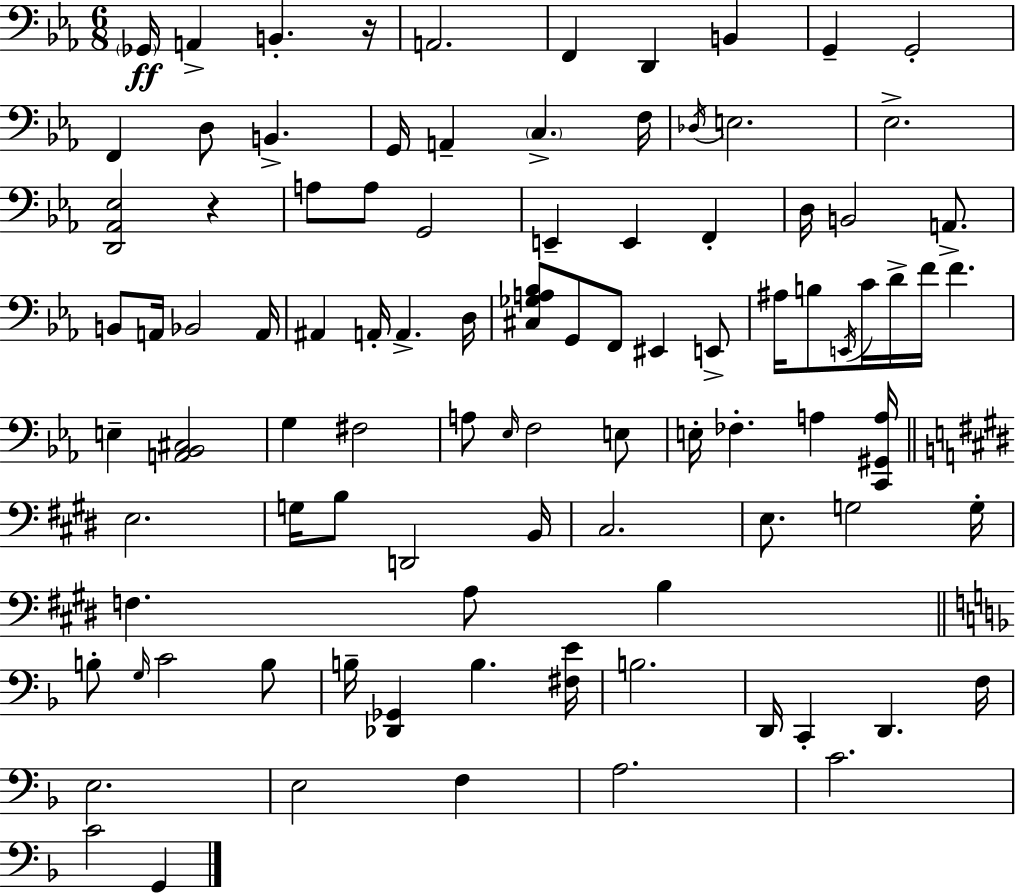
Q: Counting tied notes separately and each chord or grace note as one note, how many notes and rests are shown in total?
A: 95